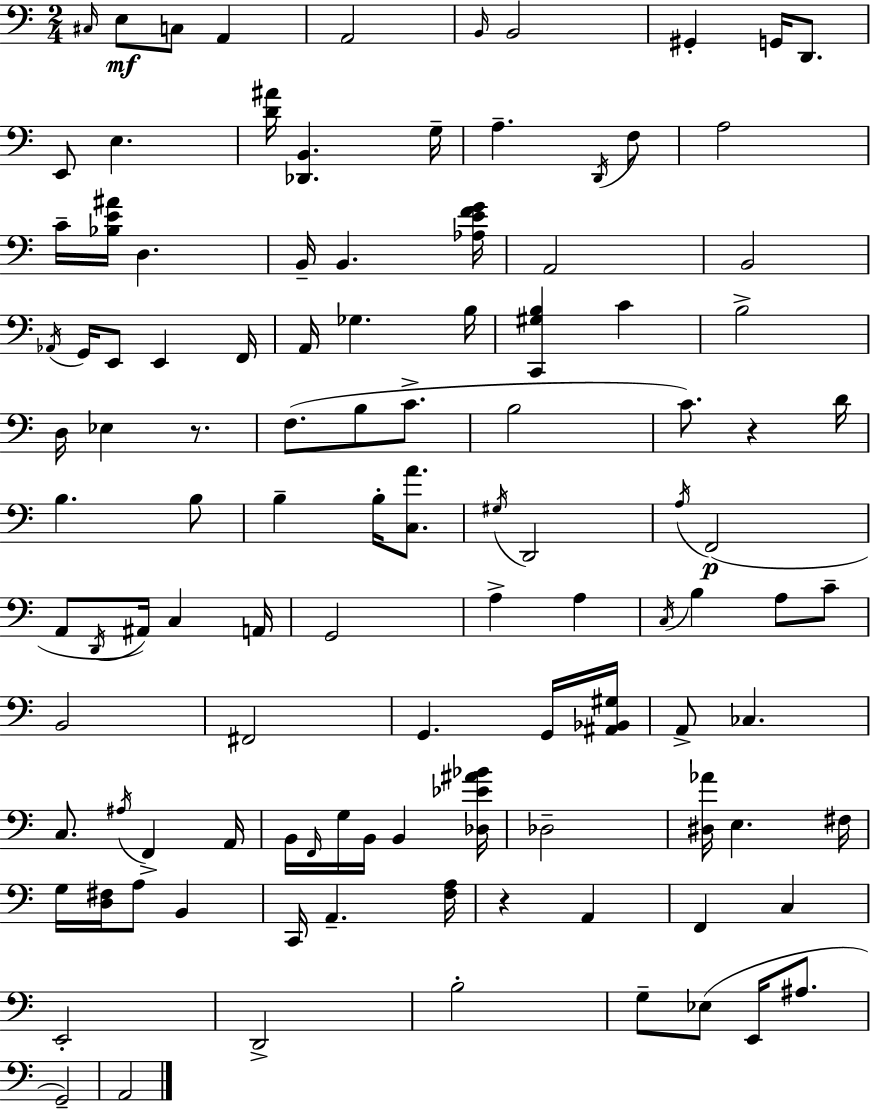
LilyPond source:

{
  \clef bass
  \numericTimeSignature
  \time 2/4
  \key a \minor
  \grace { cis16 }\mf e8 c8 a,4 | a,2 | \grace { b,16 } b,2 | gis,4-. g,16 d,8. | \break e,8 e4. | <d' ais'>16 <des, b,>4. g16-- | a4.-- \acciaccatura { d,16 } f8 | a2 | \break c'16-- <bes e' ais'>16 d4. | b,16-- b,4. <aes e' f' g'>16 | a,2 | b,2 | \break \acciaccatura { aes,16 } g,16 e,8 e,4 f,16 | a,16 ges4. b16 | <c, gis b>4 c'4 | b2-> | \break d16 ees4 r8. | f8.( b8 c'8.-> | b2 | c'8.) r4 d'16 | \break b4. b8 | b4-- b16-. <c a'>8. | \acciaccatura { gis16 } d,2 | \acciaccatura { a16 }\p f,2( | \break a,8 \acciaccatura { d,16 }) ais,16 c4 a,16 | g,2 | a4-> a4 | \acciaccatura { c16 } b4 a8 c'8-- | \break b,2 | fis,2 | g,4. g,16 <ais, bes, gis>16 | a,8-> ces4. | \break c8. \acciaccatura { ais16 } f,4-> a,16 | b,16 \grace { f,16 } g16 b,16 b,4 <des ees' ais' bes'>16 | des2-- | <dis aes'>16 e4. fis16 | \break g16 <d fis>16 a8 b,4 | c,16 a,4.-- <f a>16 | r4 a,4 | f,4 c4 | \break e,2-. | d,2-> | b2-. | g8-- ees8( e,16 ais8. | \break g,2--) | a,2 | \bar "|."
}